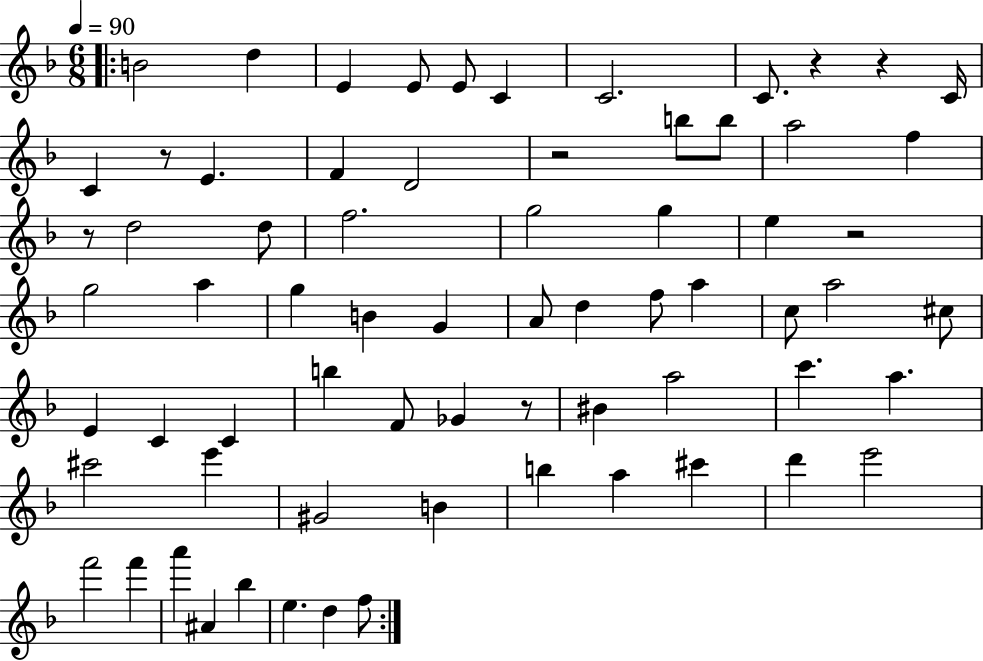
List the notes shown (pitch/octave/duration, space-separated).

B4/h D5/q E4/q E4/e E4/e C4/q C4/h. C4/e. R/q R/q C4/s C4/q R/e E4/q. F4/q D4/h R/h B5/e B5/e A5/h F5/q R/e D5/h D5/e F5/h. G5/h G5/q E5/q R/h G5/h A5/q G5/q B4/q G4/q A4/e D5/q F5/e A5/q C5/e A5/h C#5/e E4/q C4/q C4/q B5/q F4/e Gb4/q R/e B#4/q A5/h C6/q. A5/q. C#6/h E6/q G#4/h B4/q B5/q A5/q C#6/q D6/q E6/h F6/h F6/q A6/q A#4/q Bb5/q E5/q. D5/q F5/e